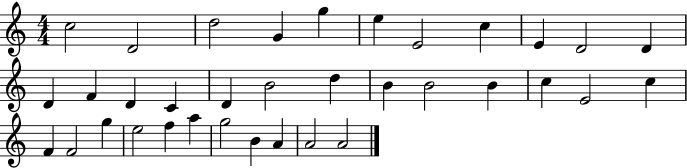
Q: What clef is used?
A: treble